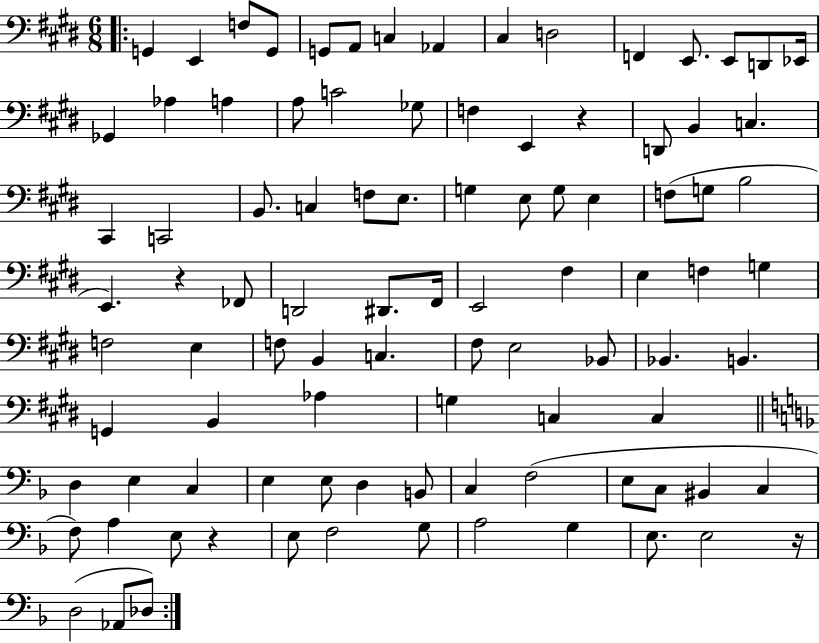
X:1
T:
M:6/8
L:1/8
K:E clef=bass
|: =G,,2 E,,2 =F, =G,, | =G,, A,, =C,2 _A,,2 | C,2 =D,4 | =F,,2 E,,3/2 E,, =D,, _E,,/2 |
_G,,2 _A,2 =A,2 | A, =C4 _G, | =F,2 E,,2 z2 | =D,, B,,2 =C,3 |
C,,2 =C,,4 | B,,3/2 =C,2 =F, E,3/2 | =G,2 E, =G, E,2 | (=F, =G, B,4 |
E,,3) z2 _F,, | =D,,4 ^D,,3/2 F,,/2 | E,,4 F,2 | E,2 =F,2 =G,2 |
=F,4 E,2 | =F, B,,2 =C,3 | F, E,4 _B,, | _B,,3 =B,,3 |
=G,,2 B,,2 _A,2 | =G,2 =C,2 =C,2 ||
K:Dm clef=bass
D,2 E,2 C,2 | E,2 E, D,2 =B,, | C,2 (F,4 | E, C, ^B,,2 C,2 |
F,) A,2 E, z2 | E, F,4 G, | A,4 G,2 | E,3/2 E,4 z/2 |
(D,4 _A,, _D,) :|